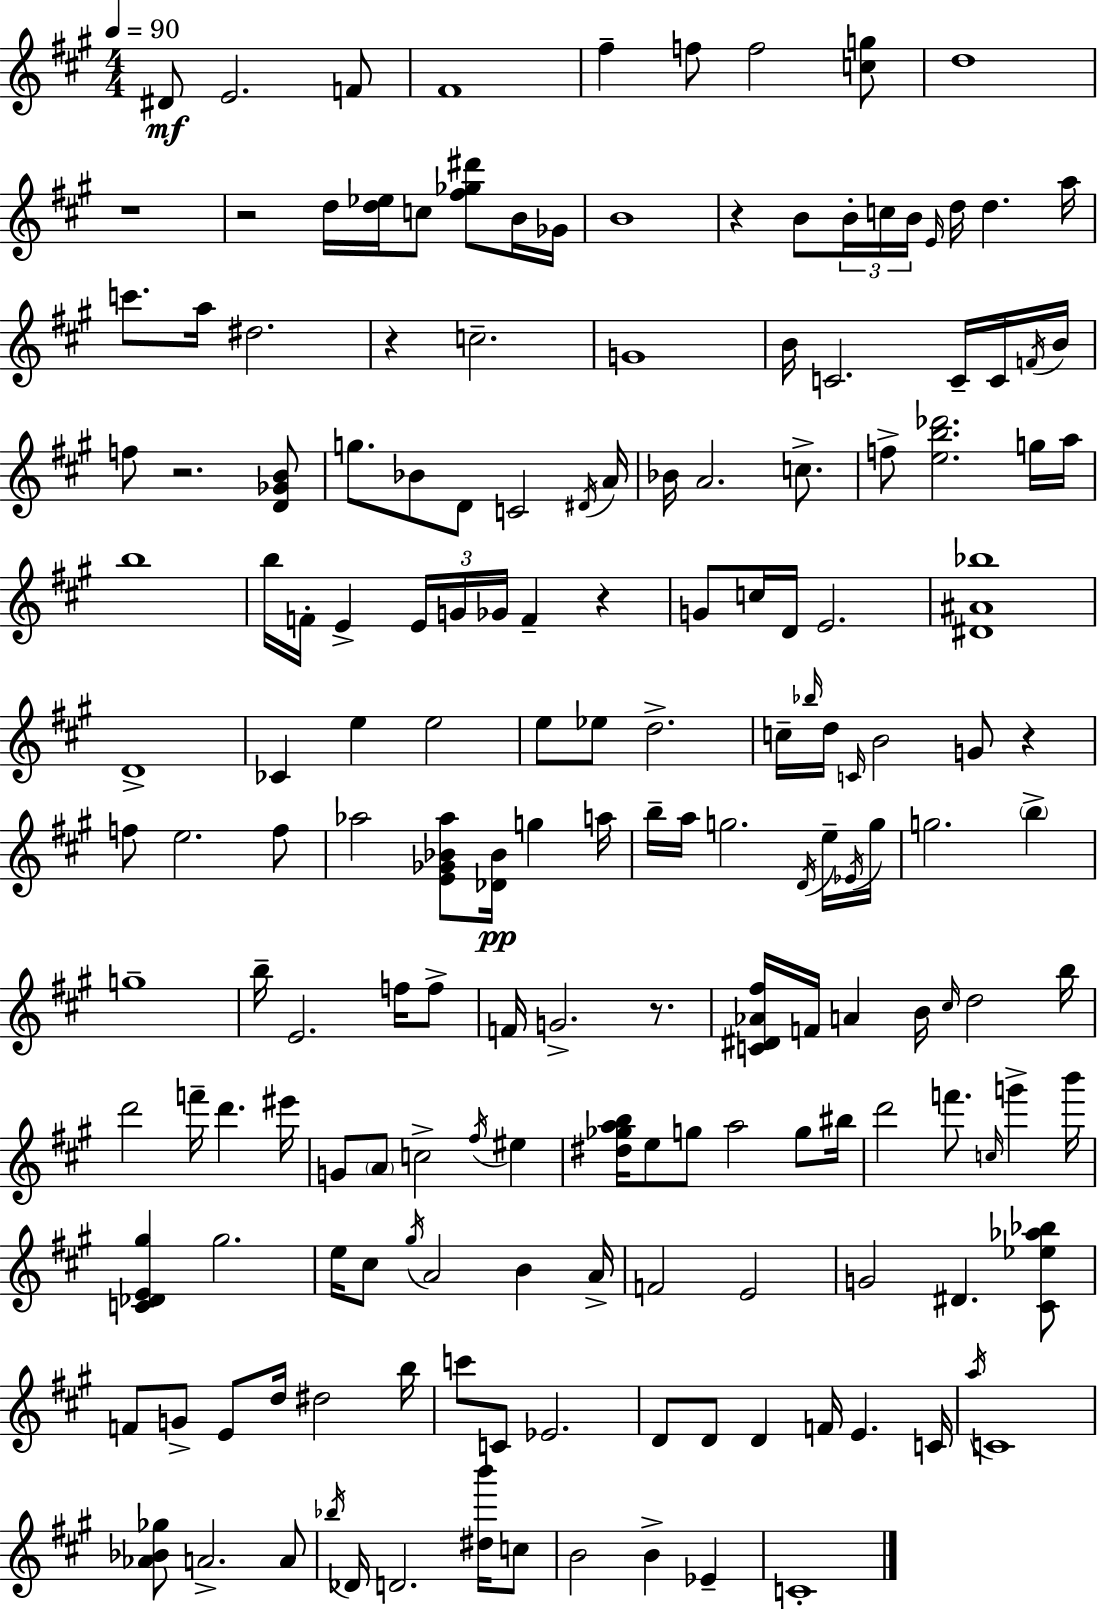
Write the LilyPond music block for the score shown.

{
  \clef treble
  \numericTimeSignature
  \time 4/4
  \key a \major
  \tempo 4 = 90
  dis'8\mf e'2. f'8 | fis'1 | fis''4-- f''8 f''2 <c'' g''>8 | d''1 | \break r1 | r2 d''16 <d'' ees''>16 c''8 <fis'' ges'' dis'''>8 b'16 ges'16 | b'1 | r4 b'8 \tuplet 3/2 { b'16-. c''16 b'16 } \grace { e'16 } d''16 d''4. a''16 | \break c'''8. a''16 dis''2. | r4 c''2.-- | g'1 | b'16 c'2. c'16-- c'16 \acciaccatura { f'16 } b'16 | \break f''8 r2. <d' ges' b'>8 | g''8. bes'8 d'8 c'2 \acciaccatura { dis'16 } a'16 | bes'16 a'2. c''8.-> | f''8-> <e'' b'' des'''>2. g''16 a''16 | \break b''1 | b''16 f'16-. e'4-> \tuplet 3/2 { e'16 g'16 ges'16 } f'4-- r4 | g'8 c''16 d'16 e'2. | <dis' ais' bes''>1 | \break d'1-> | ces'4 e''4 e''2 | e''8 ees''8 d''2.-> | c''16-- \grace { bes''16 } d''16 \grace { c'16 } b'2 g'8 r4 | \break f''8 e''2. f''8 | aes''2 <e' ges' bes' aes''>8 <des' bes'>16\pp g''4 a''16 | b''16-- a''16 g''2. \acciaccatura { d'16 } e''16-- \acciaccatura { ees'16 } g''16 | g''2. \parenthesize b''4-> | \break g''1-- | b''16-- e'2. f''16 f''8-> | f'16 g'2.-> r8. | <c' dis' aes' fis''>16 f'16 a'4 b'16 \grace { cis''16 } d''2 b''16 | \break d'''2 f'''16-- d'''4. eis'''16 | g'8 \parenthesize a'8 c''2-> \acciaccatura { fis''16 } eis''4 | <dis'' ges'' a'' b''>16 e''8 g''8 a''2 g''8 bis''16 | d'''2 f'''8. \grace { c''16 } g'''4-> b'''16 | \break <c' des' e' gis''>4 gis''2. | e''16 cis''8 \acciaccatura { gis''16 } a'2 b'4 a'16-> | f'2 e'2 | g'2 dis'4. <cis' ees'' aes'' bes''>8 | \break f'8 g'8-> e'8 d''16 dis''2 b''16 | c'''8 c'8 ees'2. | d'8 d'8 d'4 f'16 e'4. c'16 | \acciaccatura { a''16 } c'1 | \break <aes' bes' ges''>8 a'2.-> a'8 | \acciaccatura { bes''16 } des'16 d'2. <dis'' b'''>16 c''8 | b'2 b'4-> ees'4-- | c'1-. | \break \bar "|."
}